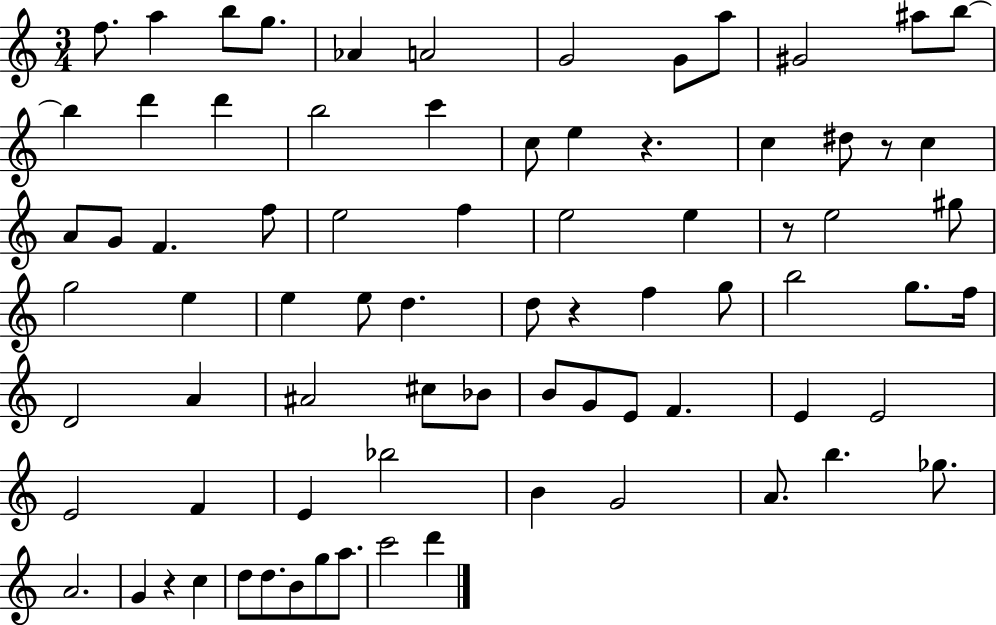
{
  \clef treble
  \numericTimeSignature
  \time 3/4
  \key c \major
  f''8. a''4 b''8 g''8. | aes'4 a'2 | g'2 g'8 a''8 | gis'2 ais''8 b''8~ | \break b''4 d'''4 d'''4 | b''2 c'''4 | c''8 e''4 r4. | c''4 dis''8 r8 c''4 | \break a'8 g'8 f'4. f''8 | e''2 f''4 | e''2 e''4 | r8 e''2 gis''8 | \break g''2 e''4 | e''4 e''8 d''4. | d''8 r4 f''4 g''8 | b''2 g''8. f''16 | \break d'2 a'4 | ais'2 cis''8 bes'8 | b'8 g'8 e'8 f'4. | e'4 e'2 | \break e'2 f'4 | e'4 bes''2 | b'4 g'2 | a'8. b''4. ges''8. | \break a'2. | g'4 r4 c''4 | d''8 d''8. b'8 g''8 a''8. | c'''2 d'''4 | \break \bar "|."
}